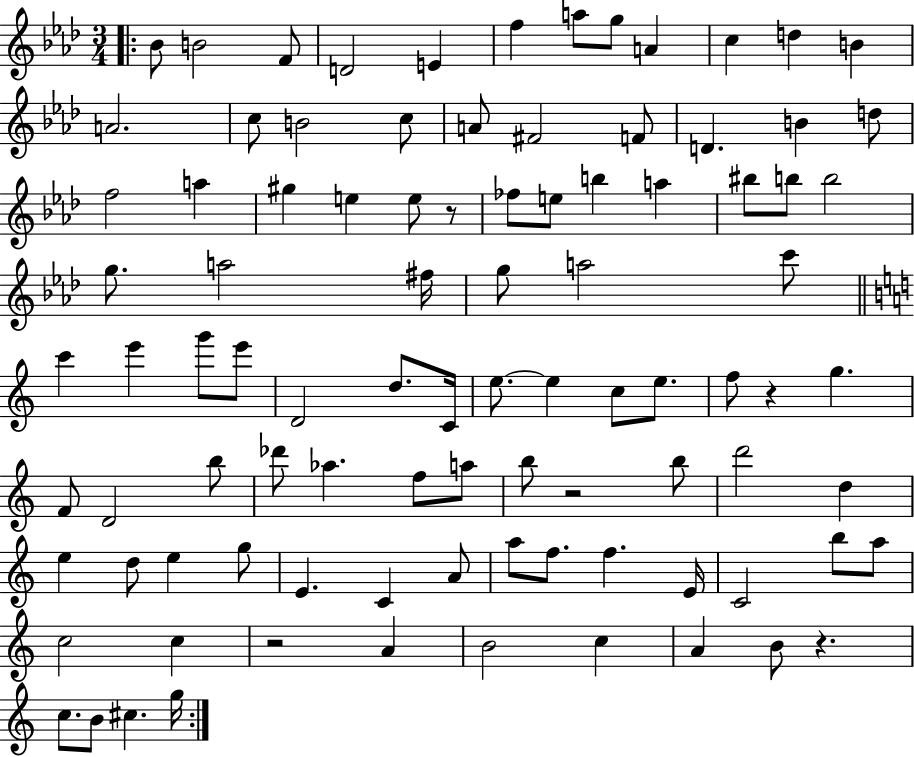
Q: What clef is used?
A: treble